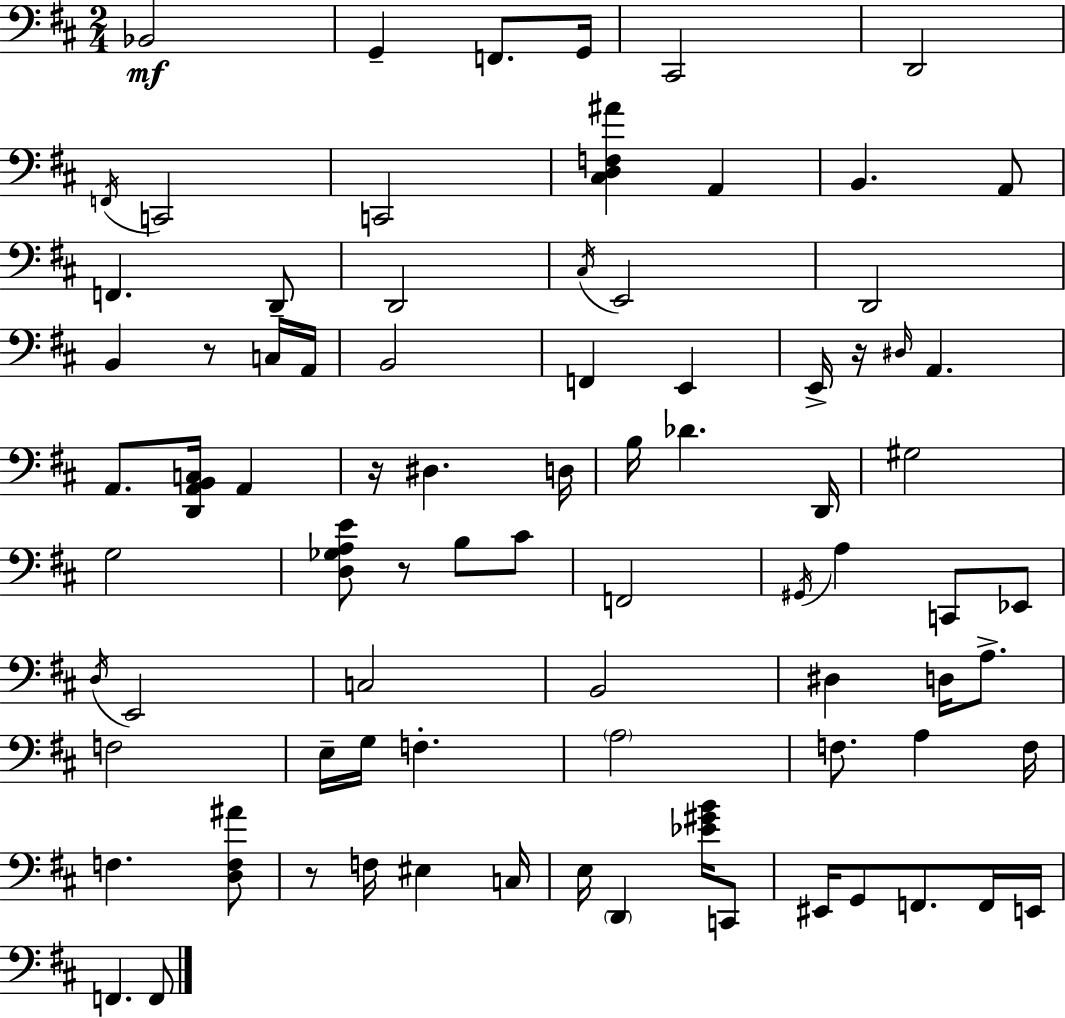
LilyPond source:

{
  \clef bass
  \numericTimeSignature
  \time 2/4
  \key d \major
  bes,2\mf | g,4-- f,8. g,16 | cis,2 | d,2 | \break \acciaccatura { f,16 } c,2 | c,2 | <cis d f ais'>4 a,4 | b,4. a,8 | \break f,4. d,8-- | d,2 | \acciaccatura { cis16 } e,2 | d,2 | \break b,4 r8 c16 a,16 | b,2 | f,4 e,4 | e,16-> r16 \grace { dis16 } a,4. | \break a,8. <d, a, b, c>16 a,4 | r16 dis4. d16 | b16 des'4. d,16 | gis2 | \break g2 | <d ges a e'>8 r8 b8 cis'8 | f,2 | \acciaccatura { gis,16 } a4 c,8 ees,8 | \break \acciaccatura { d16 } e,2 | c2 | b,2 | dis4 d16 a8.-> | \break f2 | e16-- g16 f4.-. | \parenthesize a2 | f8. a4 f16 | \break f4. <d f ais'>8 | r8 f16 eis4 c16 | e16 \parenthesize d,4 <ees' gis' b'>16 c,8 | eis,16 g,8 f,8. f,16 e,16 | \break f,4. f,8 | \bar "|."
}